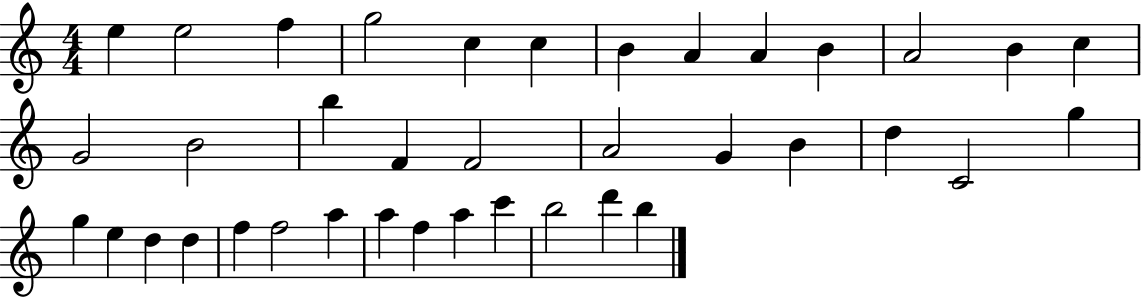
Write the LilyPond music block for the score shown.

{
  \clef treble
  \numericTimeSignature
  \time 4/4
  \key c \major
  e''4 e''2 f''4 | g''2 c''4 c''4 | b'4 a'4 a'4 b'4 | a'2 b'4 c''4 | \break g'2 b'2 | b''4 f'4 f'2 | a'2 g'4 b'4 | d''4 c'2 g''4 | \break g''4 e''4 d''4 d''4 | f''4 f''2 a''4 | a''4 f''4 a''4 c'''4 | b''2 d'''4 b''4 | \break \bar "|."
}